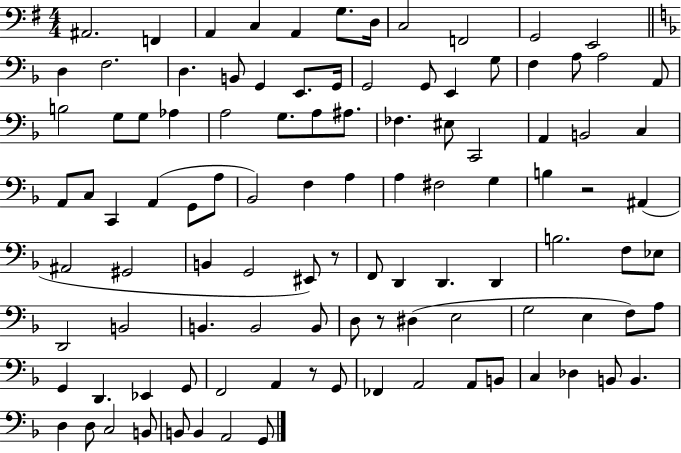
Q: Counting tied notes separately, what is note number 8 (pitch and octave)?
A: C3